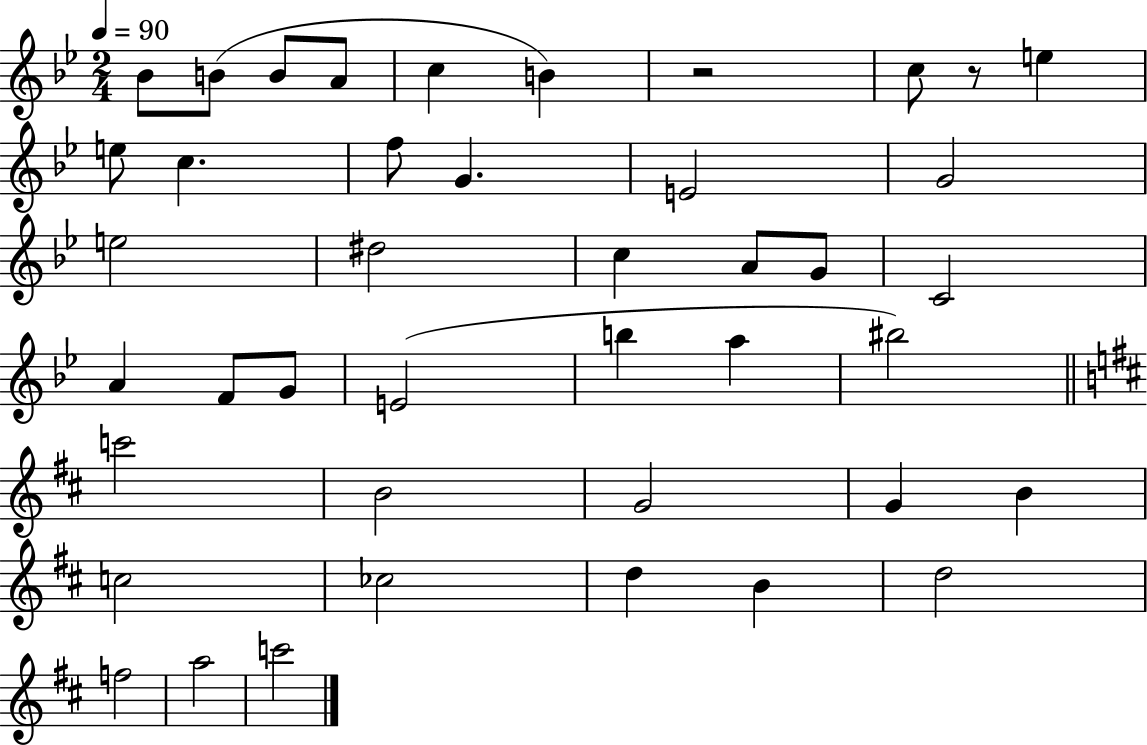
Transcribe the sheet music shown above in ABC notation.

X:1
T:
M:2/4
L:1/8
Q:1/4=90
K:Bb
B (=B =B A | c2 =B2) | z4 | c z =e2 |
=e c3 | f G3 | =E4 | G4 |
=e4 | ^d4 | c2 A G | C4 |
A2 F G | (=E4 | =b2 a2 | ^b4) ||
K:Bm
=c'4 | B4 | G4 | G2 B2 |
=c4 | _c4 | d2 B2 | d4 |
=f4 | a4 | =c'4 |]